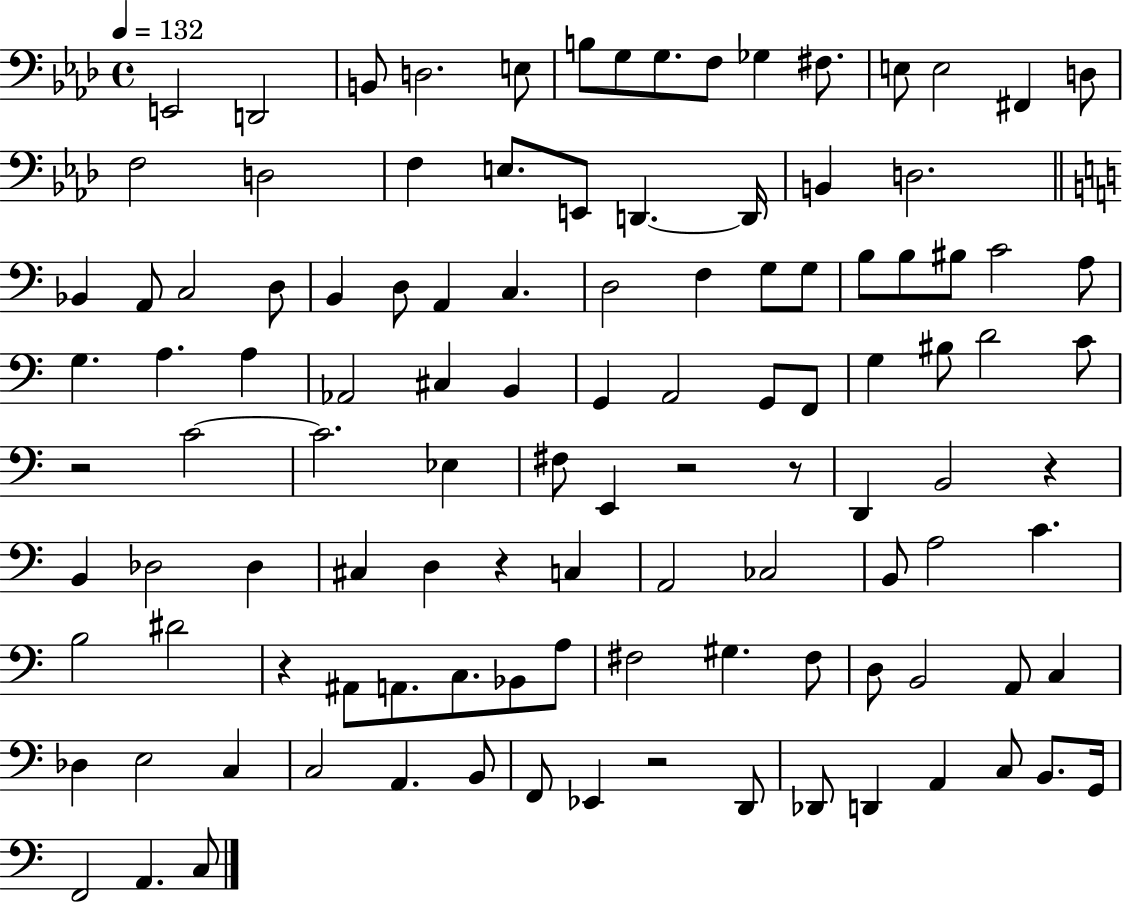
E2/h D2/h B2/e D3/h. E3/e B3/e G3/e G3/e. F3/e Gb3/q F#3/e. E3/e E3/h F#2/q D3/e F3/h D3/h F3/q E3/e. E2/e D2/q. D2/s B2/q D3/h. Bb2/q A2/e C3/h D3/e B2/q D3/e A2/q C3/q. D3/h F3/q G3/e G3/e B3/e B3/e B#3/e C4/h A3/e G3/q. A3/q. A3/q Ab2/h C#3/q B2/q G2/q A2/h G2/e F2/e G3/q B#3/e D4/h C4/e R/h C4/h C4/h. Eb3/q F#3/e E2/q R/h R/e D2/q B2/h R/q B2/q Db3/h Db3/q C#3/q D3/q R/q C3/q A2/h Cb3/h B2/e A3/h C4/q. B3/h D#4/h R/q A#2/e A2/e. C3/e. Bb2/e A3/e F#3/h G#3/q. F#3/e D3/e B2/h A2/e C3/q Db3/q E3/h C3/q C3/h A2/q. B2/e F2/e Eb2/q R/h D2/e Db2/e D2/q A2/q C3/e B2/e. G2/s F2/h A2/q. C3/e